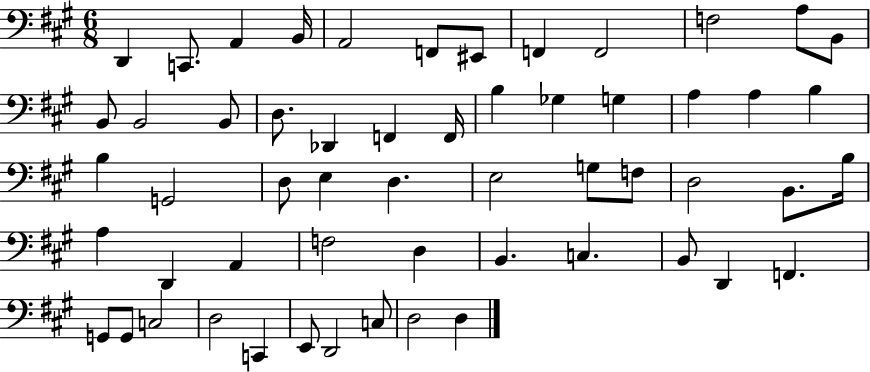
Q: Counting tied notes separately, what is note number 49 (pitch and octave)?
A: C3